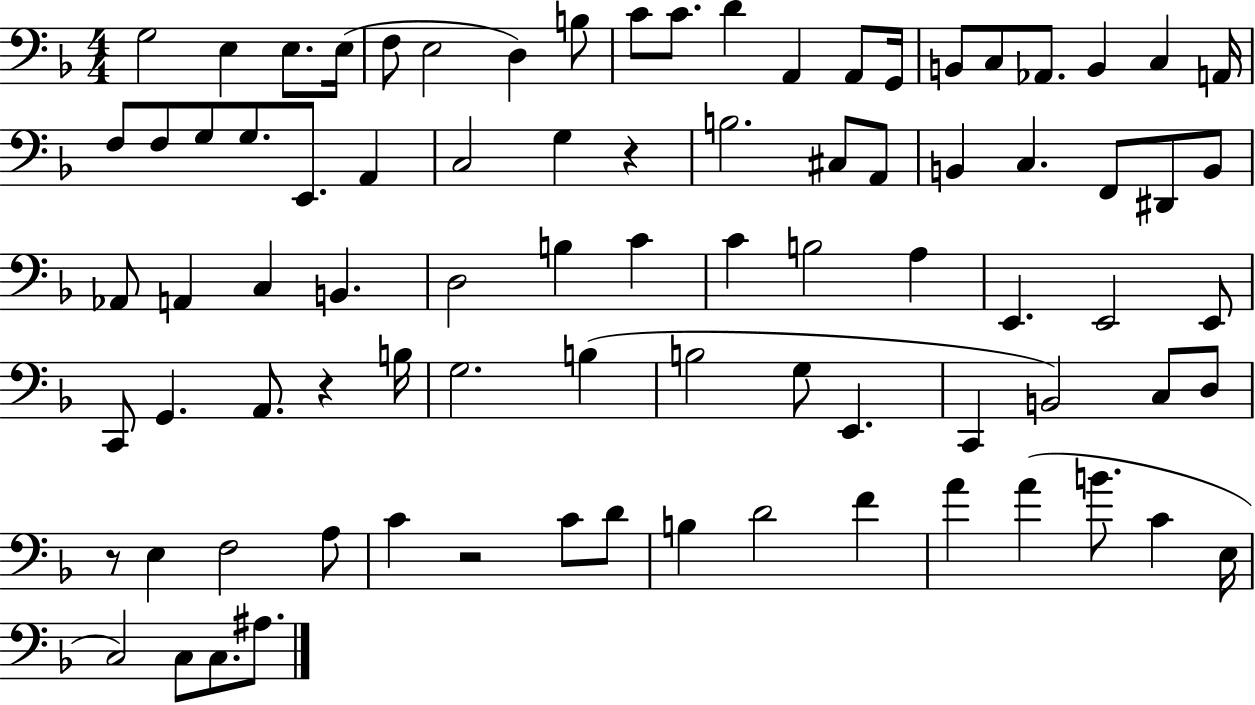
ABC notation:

X:1
T:
M:4/4
L:1/8
K:F clef=bass
G,4 E,2 E,3/2 (E,/2 | F, E,4 D,2) =B, | C C3/2 D2 A,,2 A,, G,,/2 | =B,, C, _A,,3/2 =B,,2 C,2 =A,,/2 |
F, F, G, G,3/2 E,,3/2 A,,2 | C,4 G,2 z2 | =B,6 ^C, A,, | =B,,2 C,3 F,, ^D,, =B,, |
_A,, =A,,2 C,2 =B,,3 | D,4 =B,2 C2 | C2 =B,4 A,2 | E,,3 E,,4 E,, |
C,, G,,3 A,,3/2 z2 =B,/2 | G,6 (=B,2 | =B,4 G, E,,3 | C,,2 =B,,4) C, D, |
z E,2 F,4 A, | C2 z4 C D | =B,2 D4 F2 | A2 (A2 =B3/2 C2 E,/2 |
C,4) C, C,3/2 ^A,3/2 |]